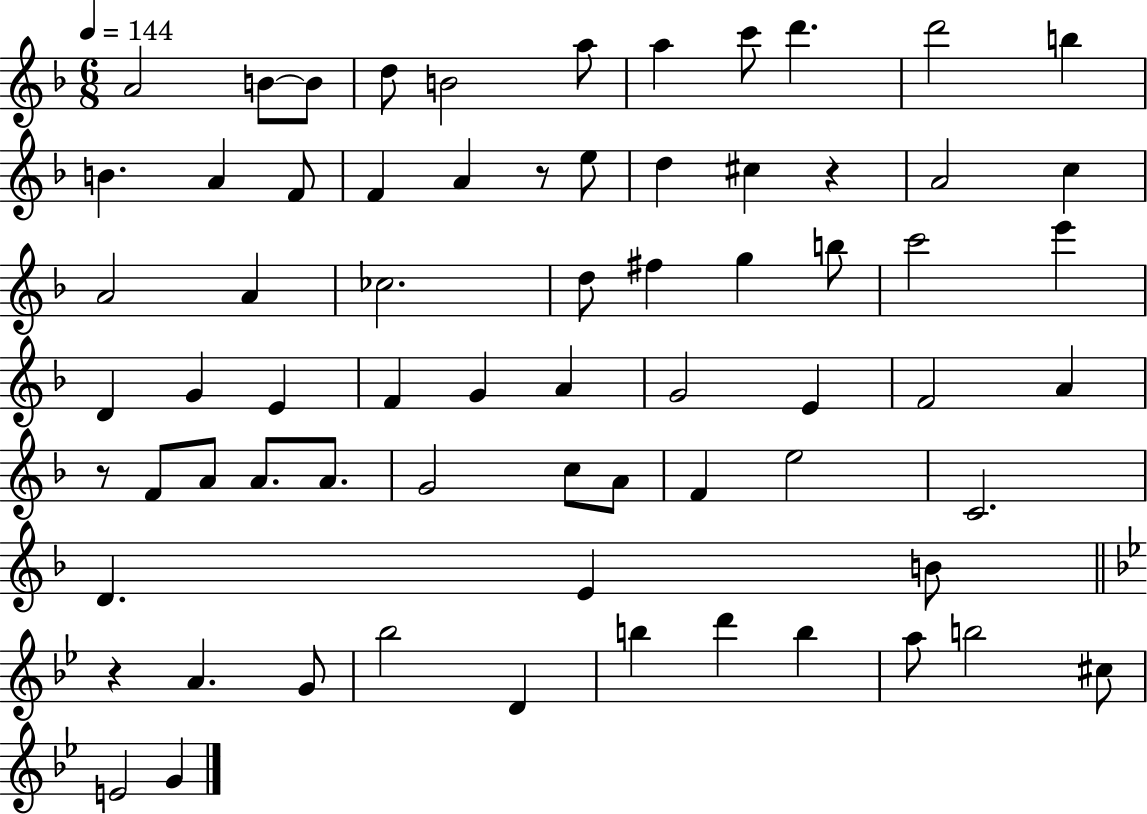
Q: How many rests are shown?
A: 4